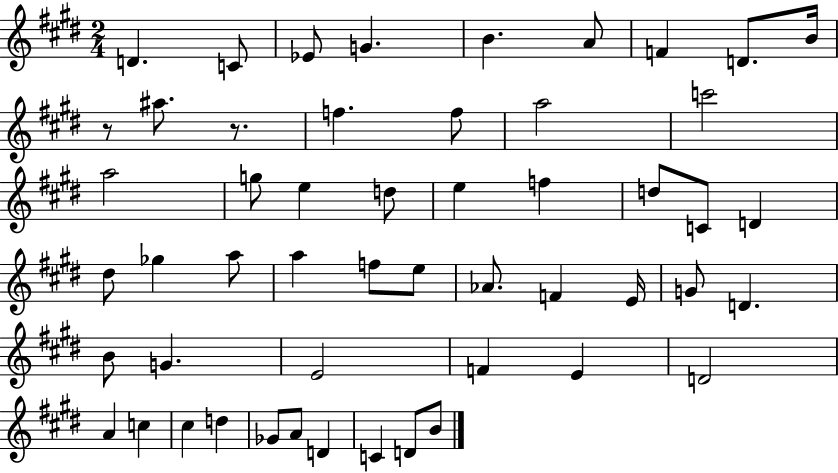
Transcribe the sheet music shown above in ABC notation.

X:1
T:
M:2/4
L:1/8
K:E
=D3 =C | _E =G3 | B3 A | =F2 =D3/2 B/2 |
z ^a3/2 z3/2 | =f3 =f | a4 | =c'4 |
a4 | =g e2 =d | e2 =f2 | =d =C =D2 |
d _g2 a | a2 =f e | _A3/2 =F2 E/2 | =G =D3 |
B =G3 | E4 | =F2 E2 | =D4 |
A2 =c2 | c2 =d2 | _G A =D2 | =C2 =D B |]